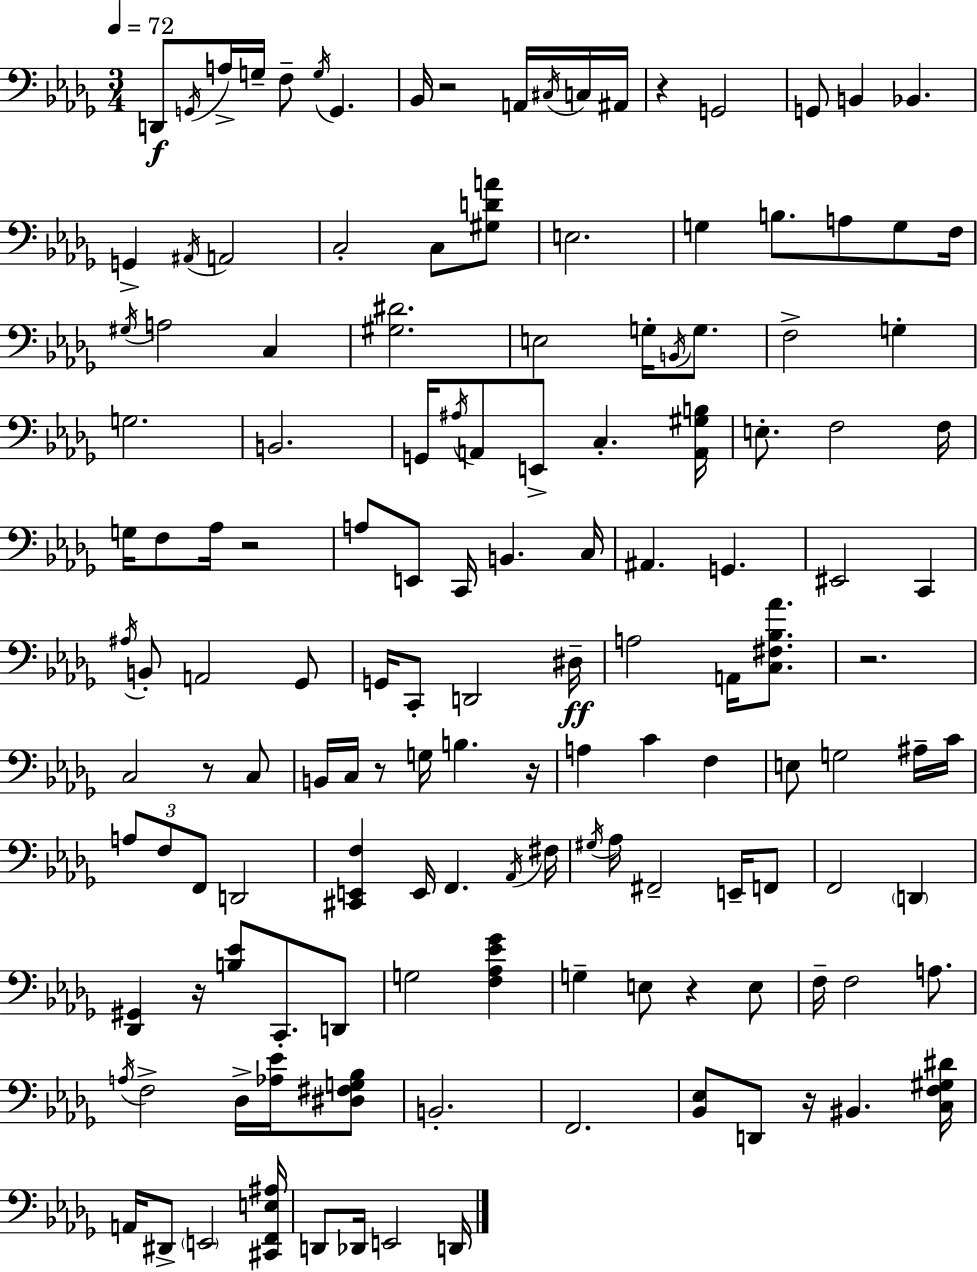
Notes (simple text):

D2/e {G2/s} A3/s G3/s F3/e {G3/s} G2/q. Bb2/s R/h A2/s {C#3/s} C3/s A#2/s R/q G2/h G2/e B2/q Bb2/q. G2/q {A#2/s} A2/h C3/h C3/e [G#3,D4,A4]/e E3/h. G3/q B3/e. A3/e G3/e F3/s {G#3/s} A3/h C3/q [G#3,D#4]/h. E3/h G3/s {B2/s} G3/e. F3/h G3/q G3/h. B2/h. G2/s {A#3/s} A2/e E2/e C3/q. [A2,G#3,B3]/s E3/e. F3/h F3/s G3/s F3/e Ab3/s R/h A3/e E2/e C2/s B2/q. C3/s A#2/q. G2/q. E#2/h C2/q {A#3/s} B2/e A2/h Gb2/e G2/s C2/e D2/h D#3/s A3/h A2/s [C3,F#3,Bb3,Ab4]/e. R/h. C3/h R/e C3/e B2/s C3/s R/e G3/s B3/q. R/s A3/q C4/q F3/q E3/e G3/h A#3/s C4/s 3(A3/e F3/e F2/e) D2/h [C#2,E2,F3]/q E2/s F2/q. {Ab2/s} F#3/s {G#3/s} Ab3/s F#2/h E2/s F2/e F2/h D2/q [Db2,G#2]/q R/s [B3,Eb4]/e C2/e. D2/e G3/h [F3,Ab3,Eb4,Gb4]/q G3/q E3/e R/q E3/e F3/s F3/h A3/e. {A3/s} F3/h Db3/s [Ab3,Eb4]/s [D#3,F#3,G3,Bb3]/e B2/h. F2/h. [Bb2,Eb3]/e D2/e R/s B#2/q. [C3,F3,G#3,D#4]/s A2/s D#2/e E2/h [C#2,F2,E3,A#3]/s D2/e Db2/s E2/h D2/s